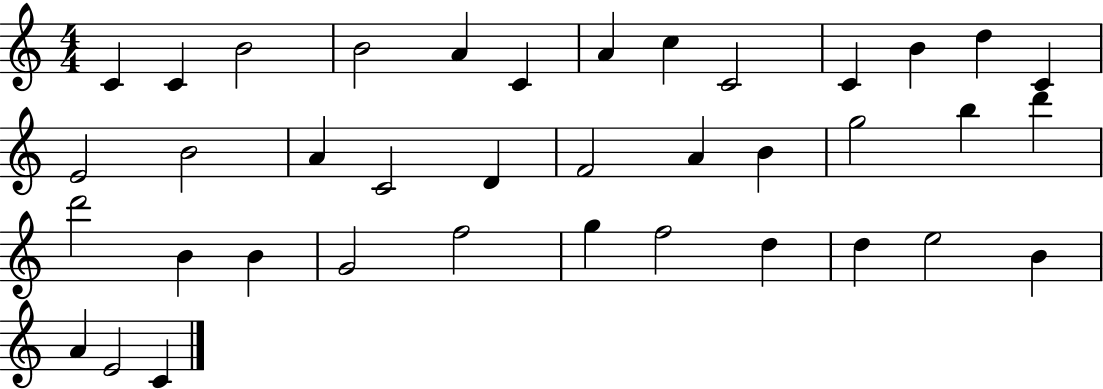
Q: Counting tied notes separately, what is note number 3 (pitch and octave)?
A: B4